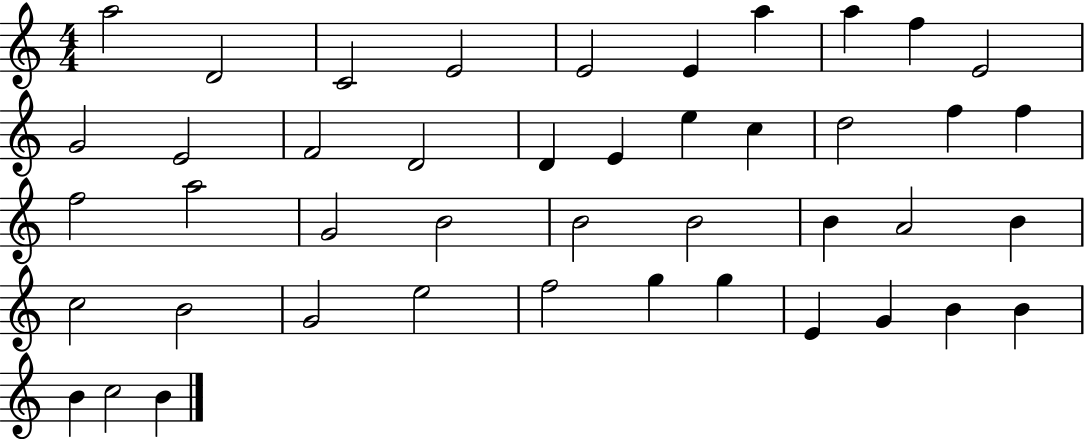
X:1
T:
M:4/4
L:1/8
K:C
a4 D4 | C4 E4 | E4 E2 a2 | a2 f2 E4 |
G4 E4 | F4 D4 | D2 E2 e2 c2 | d4 f2 f2 |
f4 a4 | G4 B4 | B4 B4 | B2 A4 B2 |
c4 B4 | G4 e4 | f4 g2 g2 | E2 G2 B2 B2 |
B2 c4 B2 |]